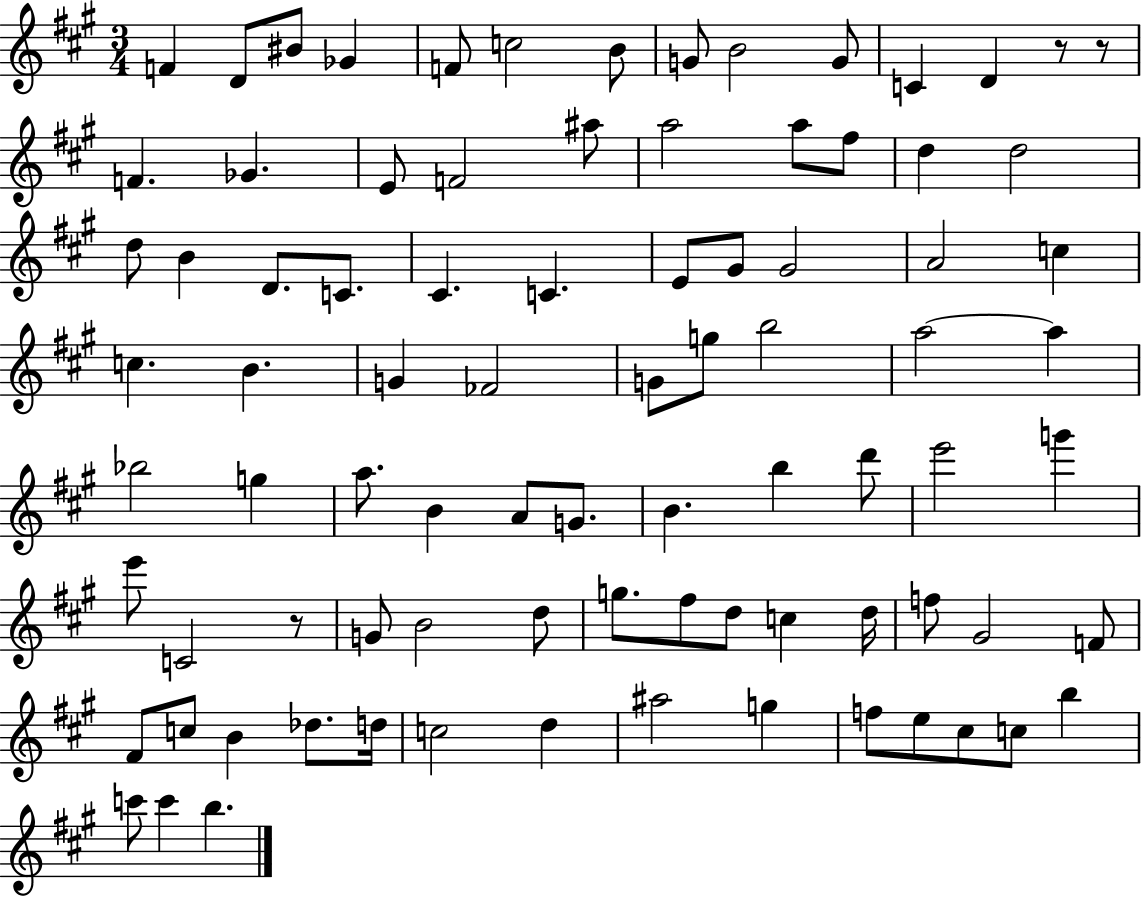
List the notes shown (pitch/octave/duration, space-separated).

F4/q D4/e B#4/e Gb4/q F4/e C5/h B4/e G4/e B4/h G4/e C4/q D4/q R/e R/e F4/q. Gb4/q. E4/e F4/h A#5/e A5/h A5/e F#5/e D5/q D5/h D5/e B4/q D4/e. C4/e. C#4/q. C4/q. E4/e G#4/e G#4/h A4/h C5/q C5/q. B4/q. G4/q Fb4/h G4/e G5/e B5/h A5/h A5/q Bb5/h G5/q A5/e. B4/q A4/e G4/e. B4/q. B5/q D6/e E6/h G6/q E6/e C4/h R/e G4/e B4/h D5/e G5/e. F#5/e D5/e C5/q D5/s F5/e G#4/h F4/e F#4/e C5/e B4/q Db5/e. D5/s C5/h D5/q A#5/h G5/q F5/e E5/e C#5/e C5/e B5/q C6/e C6/q B5/q.